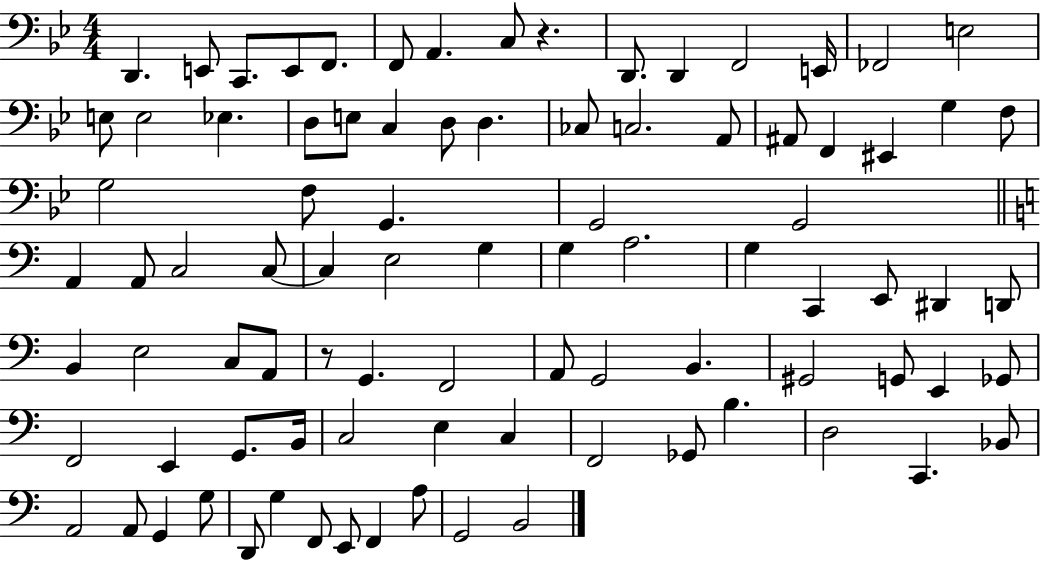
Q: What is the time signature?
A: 4/4